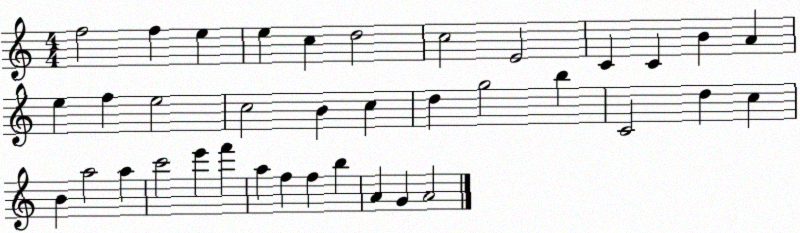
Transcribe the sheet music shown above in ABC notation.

X:1
T:
M:4/4
L:1/8
K:C
f4 f2 e2 | e2 c2 d4 | c4 E4 | C2 C2 B2 A2 |
e2 f2 e4 | c4 B2 c2 | d2 g4 b2 | C4 d2 c2 |
B2 a4 a2 | c'4 e'2 f'2 | a2 f2 f2 b2 | A2 G2 A4 |]